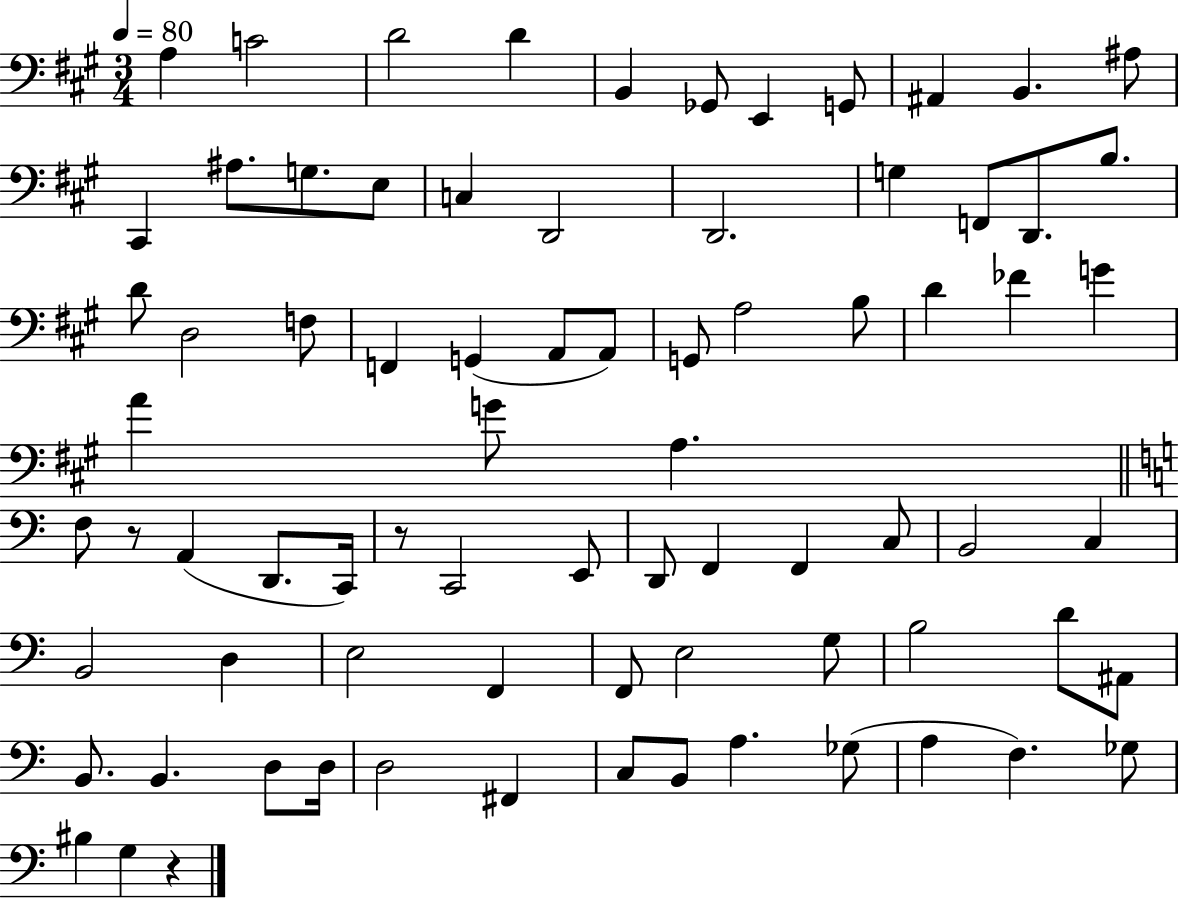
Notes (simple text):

A3/q C4/h D4/h D4/q B2/q Gb2/e E2/q G2/e A#2/q B2/q. A#3/e C#2/q A#3/e. G3/e. E3/e C3/q D2/h D2/h. G3/q F2/e D2/e. B3/e. D4/e D3/h F3/e F2/q G2/q A2/e A2/e G2/e A3/h B3/e D4/q Fb4/q G4/q A4/q G4/e A3/q. F3/e R/e A2/q D2/e. C2/s R/e C2/h E2/e D2/e F2/q F2/q C3/e B2/h C3/q B2/h D3/q E3/h F2/q F2/e E3/h G3/e B3/h D4/e A#2/e B2/e. B2/q. D3/e D3/s D3/h F#2/q C3/e B2/e A3/q. Gb3/e A3/q F3/q. Gb3/e B#3/q G3/q R/q